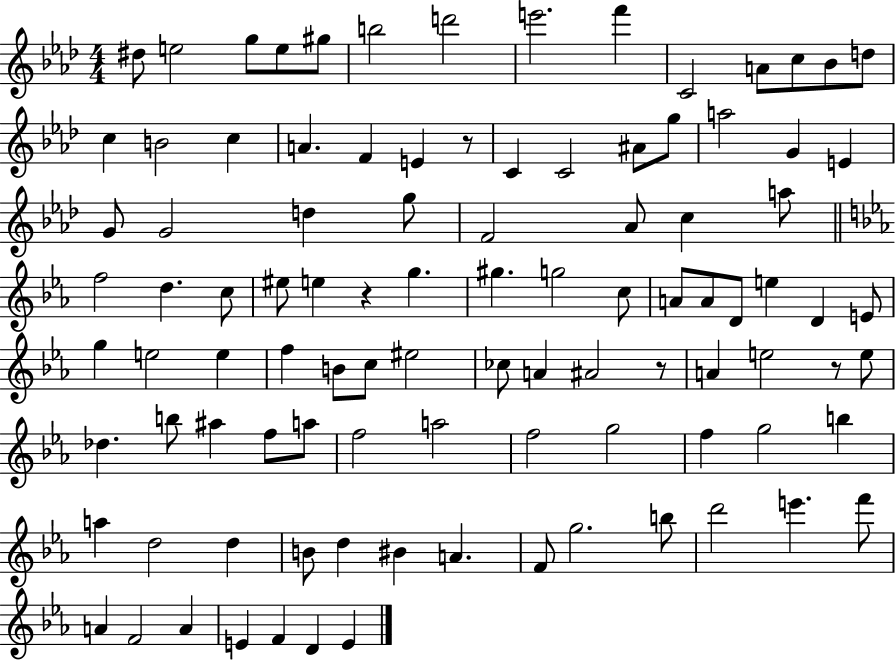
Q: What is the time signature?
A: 4/4